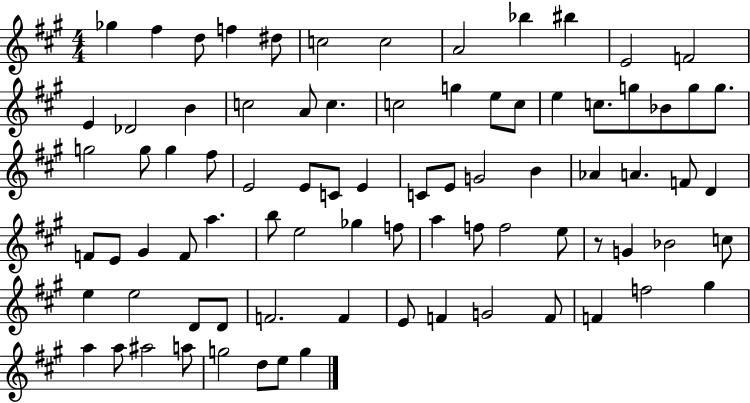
X:1
T:
M:4/4
L:1/8
K:A
_g2 f2 d =f2 ^d | =c4 =c4 | A4 _b2 ^b2 | E4 =F4 |
E2 _D4 B2 | =c4 A =c3 | =c4 =g2 e =c | e2 =c3/2 =g _B =g =g3/2 |
=g4 =g =g2 f | E4 E =C E2 | =C E =G4 B2 | _A2 =A3 =F D2 |
=F E G2 =F a3 | b e4 _g2 =f | a2 =f =f4 e | z =G2 _B4 =c |
e2 e4 D D | =F6 =F2 | E =F2 =G4 =F | =F2 =f4 g2 |
a2 a ^a4 =a | =g4 d e =g2 |]